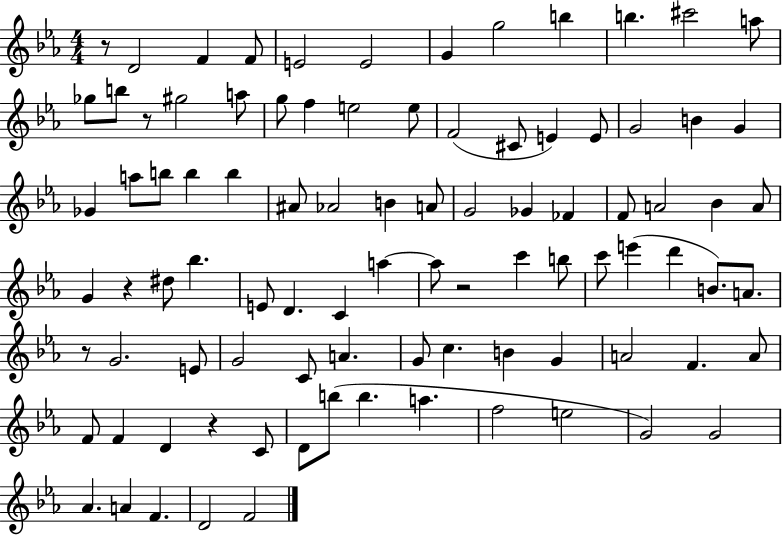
{
  \clef treble
  \numericTimeSignature
  \time 4/4
  \key ees \major
  r8 d'2 f'4 f'8 | e'2 e'2 | g'4 g''2 b''4 | b''4. cis'''2 a''8 | \break ges''8 b''8 r8 gis''2 a''8 | g''8 f''4 e''2 e''8 | f'2( cis'8 e'4) e'8 | g'2 b'4 g'4 | \break ges'4 a''8 b''8 b''4 b''4 | ais'8 aes'2 b'4 a'8 | g'2 ges'4 fes'4 | f'8 a'2 bes'4 a'8 | \break g'4 r4 dis''8 bes''4. | e'8 d'4. c'4 a''4~ | a''8 r2 c'''4 b''8 | c'''8 e'''4( d'''4 b'8.) a'8. | \break r8 g'2. e'8 | g'2 c'8 a'4. | g'8 c''4. b'4 g'4 | a'2 f'4. a'8 | \break f'8 f'4 d'4 r4 c'8 | d'8 b''8( b''4. a''4. | f''2 e''2 | g'2) g'2 | \break aes'4. a'4 f'4. | d'2 f'2 | \bar "|."
}